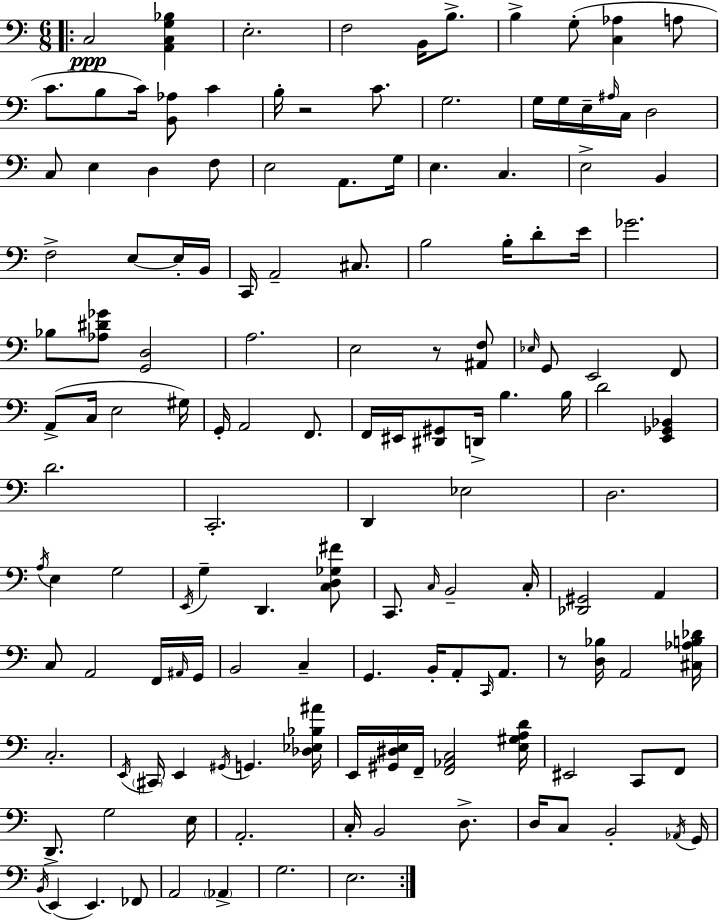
{
  \clef bass
  \numericTimeSignature
  \time 6/8
  \key c \major
  \repeat volta 2 { \bar ".|:" c2\ppp <a, c g bes>4 | e2.-. | f2 b,16 b8.-> | b4-> g8-.( <c aes>4 a8 | \break c'8. b8 c'16) <b, aes>8 c'4 | b16-. r2 c'8. | g2. | g16 g16 e16-- \grace { ais16 } c16 d2 | \break c8 e4 d4 f8 | e2 a,8. g16 | e4. c4. | e2-> b,4 | \break f2-> e8~ e16-. b,16 | c,16 a,2-- cis8. | b2 b16-. d'8-. e'16 | ges'2. | \break bes8 <aes dis' ges'>8 <g, d>2 | a2. | e2 r8 <ais, f>8 | \grace { ees16 } g,8 e,2 f,8 | \break a,8->( c16 e2 gis16) | g,16-. a,2 f,8. | f,16 eis,16 <dis, gis,>8 d,16-> b4. b16 | d'2 <e, ges, bes,>4 | \break d'2. | c,2.-. | d,4 ees2 | d2. | \break \acciaccatura { a16 } e4 g2 | \acciaccatura { e,16 } g4-- d,4. <c d ges fis'>8 | c,8. \grace { c16 } b,2-- c16-. | <des, gis,>2 a,4 | \break c8 a,2 f,16 \grace { ais,16 } g,16 | b,2 c4-- | g,4. b,16-. a,8-. \grace { c,16 } a,8. | r8 <d bes>16 a,2 <cis aes b des'>16 | \break c2.-. | \acciaccatura { e,16 } \parenthesize cis,16 e,4 \acciaccatura { gis,16 } g,4. <des ees bes ais'>16 | e,16 <gis, dis e>16 f,16-- <f, aes, c>2 <e gis a d'>16 | eis,2 c,8 f,8 | \break d,8.-> g2 e16 | a,2.-. | c16-. b,2 d8.-> | d16 c8 b,2-. \acciaccatura { aes,16 } g,16 | \break \acciaccatura { b,16 }( e,4 e,4.) fes,8 | a,2 \parenthesize aes,4-> | g2. | e2. | \break }
}